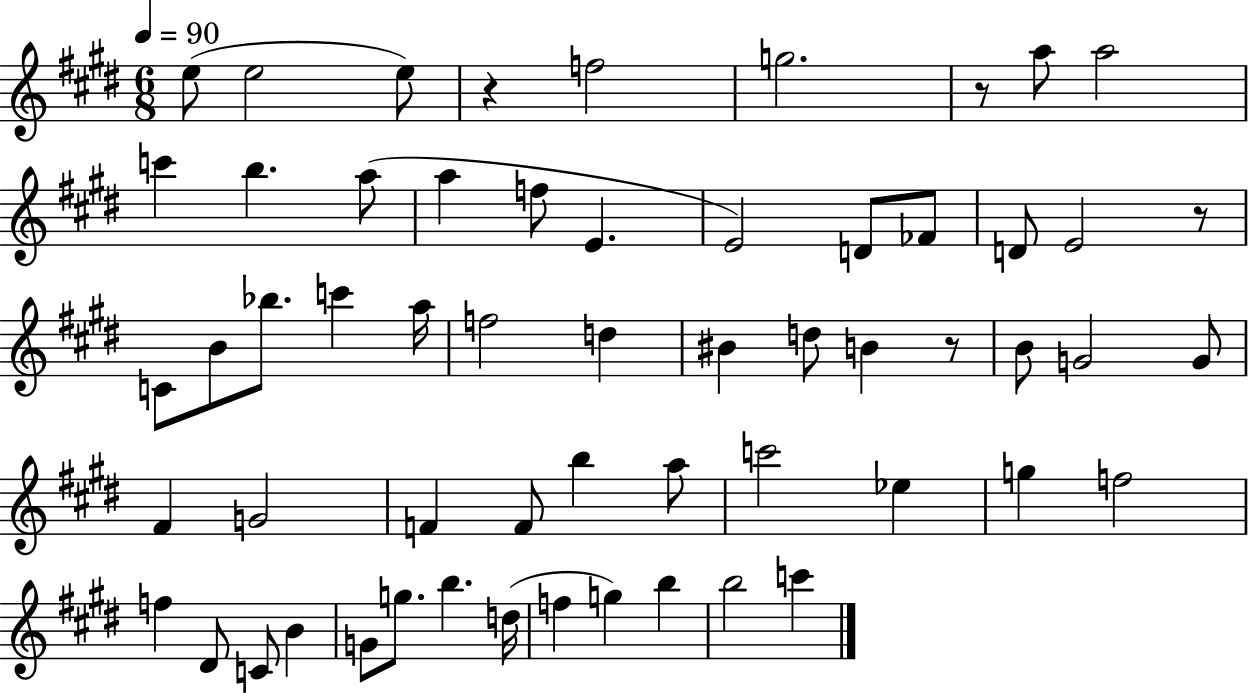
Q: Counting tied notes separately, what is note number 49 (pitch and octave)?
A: D5